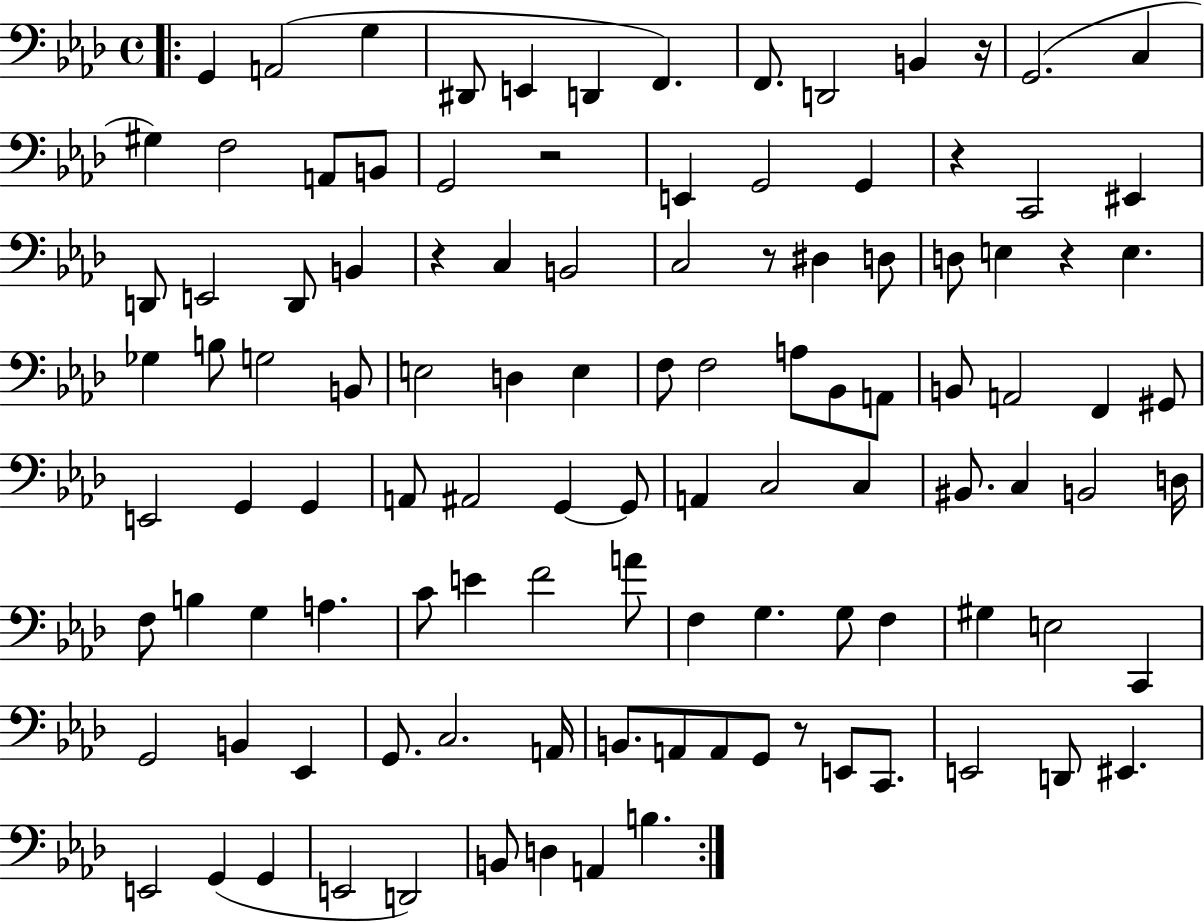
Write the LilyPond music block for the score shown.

{
  \clef bass
  \time 4/4
  \defaultTimeSignature
  \key aes \major
  \repeat volta 2 { \bar ".|:" g,4 a,2( g4 | dis,8 e,4 d,4 f,4.) | f,8. d,2 b,4 r16 | g,2.( c4 | \break gis4) f2 a,8 b,8 | g,2 r2 | e,4 g,2 g,4 | r4 c,2 eis,4 | \break d,8 e,2 d,8 b,4 | r4 c4 b,2 | c2 r8 dis4 d8 | d8 e4 r4 e4. | \break ges4 b8 g2 b,8 | e2 d4 e4 | f8 f2 a8 bes,8 a,8 | b,8 a,2 f,4 gis,8 | \break e,2 g,4 g,4 | a,8 ais,2 g,4~ g,8 | a,4 c2 c4 | bis,8. c4 b,2 d16 | \break f8 b4 g4 a4. | c'8 e'4 f'2 a'8 | f4 g4. g8 f4 | gis4 e2 c,4 | \break g,2 b,4 ees,4 | g,8. c2. a,16 | b,8. a,8 a,8 g,8 r8 e,8 c,8. | e,2 d,8 eis,4. | \break e,2 g,4( g,4 | e,2 d,2) | b,8 d4 a,4 b4. | }
}